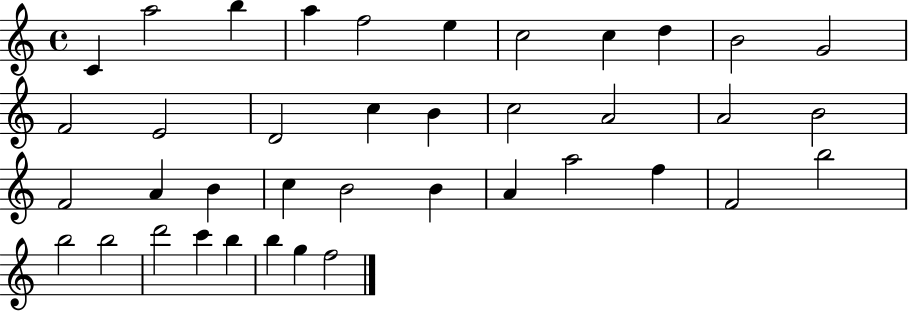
X:1
T:
M:C
L:1/8
K:C
C2 a4 b2 | a2 f4 e2 | c4 c2 d2 | B4 G4 |
F4 E4 | D4 c2 B2 | c4 A4 | A4 B4 |
F4 A2 B2 | c2 B4 B2 | A2 a4 f2 | F4 b4 |
b4 b4 | d'4 c'2 b2 | b2 g2 f4 |]